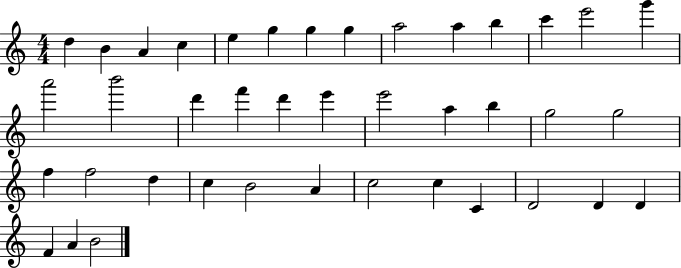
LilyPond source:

{
  \clef treble
  \numericTimeSignature
  \time 4/4
  \key c \major
  d''4 b'4 a'4 c''4 | e''4 g''4 g''4 g''4 | a''2 a''4 b''4 | c'''4 e'''2 g'''4 | \break a'''2 b'''2 | d'''4 f'''4 d'''4 e'''4 | e'''2 a''4 b''4 | g''2 g''2 | \break f''4 f''2 d''4 | c''4 b'2 a'4 | c''2 c''4 c'4 | d'2 d'4 d'4 | \break f'4 a'4 b'2 | \bar "|."
}